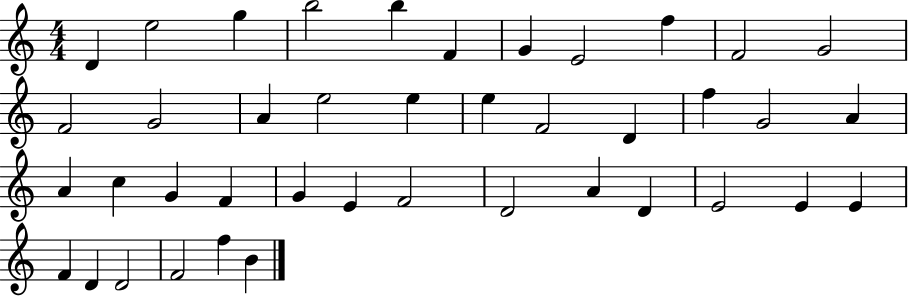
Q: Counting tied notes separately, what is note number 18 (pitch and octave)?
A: F4